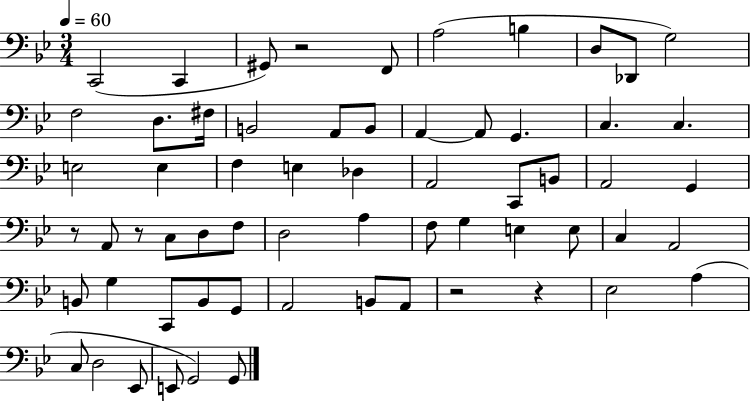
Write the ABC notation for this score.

X:1
T:
M:3/4
L:1/8
Q:1/4=60
K:Bb clef=bass
(C,,4 C,,2 | ^G,,) z4 F,, | (A,4 =B,2 | D, _D,, G,4) |
F,4 D,3/2 ^F,/2 | =B,,4 A,, =B,, | A,,2- A,, G,,3 | C,3 C,3 |
=E,4 =E,2 | F,2 =E,2 _D,2 | A,,4 C,, =B,, | A,,4 G,,2 |
z A,, z C, D, F, | D,4 A,2 | F, G,2 =E,2 =E, | C,2 A,,4 |
=B,, G,2 C,, =B,, G,, | A,,4 =B,, A,, | z4 z2 | E,4 (A,2 |
C, D,4 E,, | =E,, G,,4) G,, |]